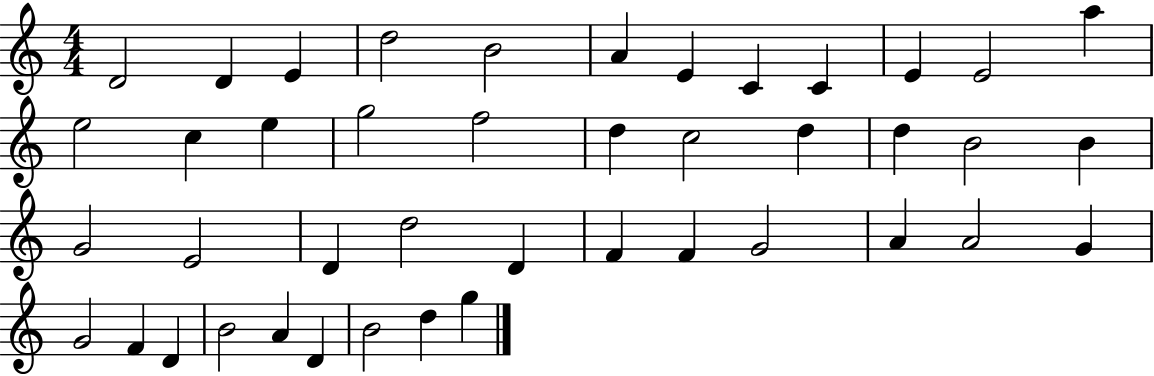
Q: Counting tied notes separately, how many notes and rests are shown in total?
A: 43